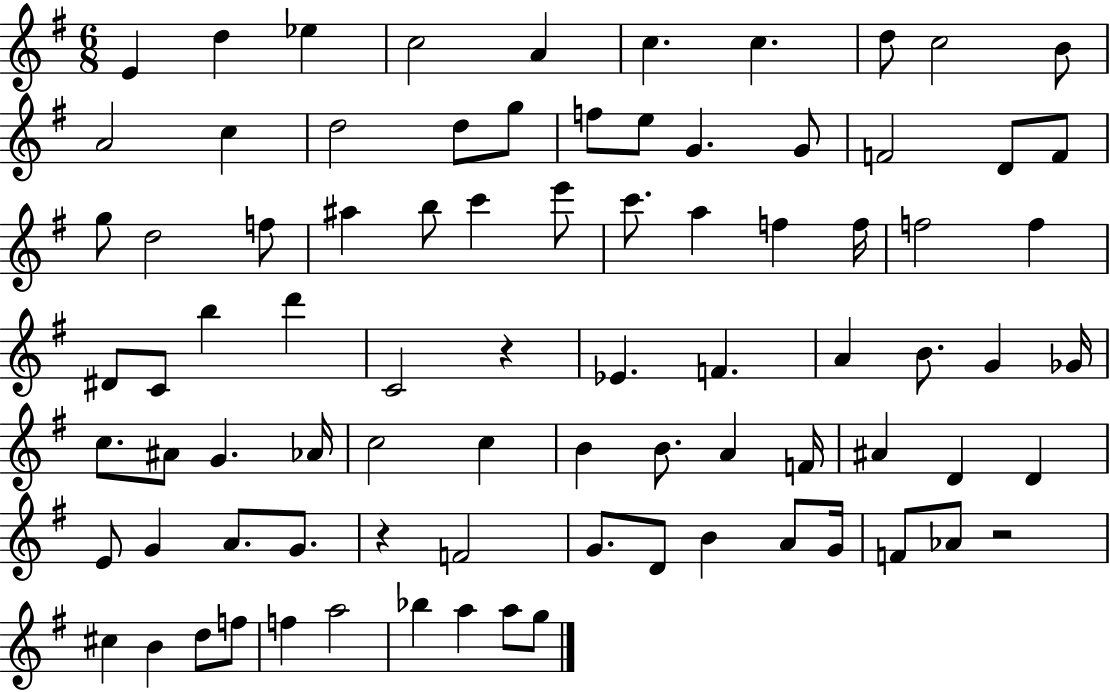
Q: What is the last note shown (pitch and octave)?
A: G5